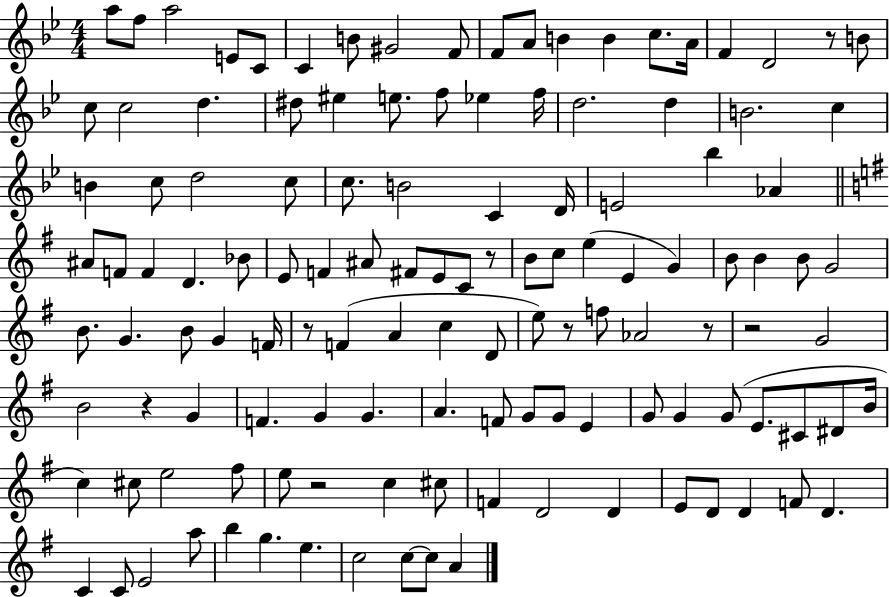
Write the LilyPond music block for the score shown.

{
  \clef treble
  \numericTimeSignature
  \time 4/4
  \key bes \major
  a''8 f''8 a''2 e'8 c'8 | c'4 b'8 gis'2 f'8 | f'8 a'8 b'4 b'4 c''8. a'16 | f'4 d'2 r8 b'8 | \break c''8 c''2 d''4. | dis''8 eis''4 e''8. f''8 ees''4 f''16 | d''2. d''4 | b'2. c''4 | \break b'4 c''8 d''2 c''8 | c''8. b'2 c'4 d'16 | e'2 bes''4 aes'4 | \bar "||" \break \key e \minor ais'8 f'8 f'4 d'4. bes'8 | e'8 f'4 ais'8 fis'8 e'8 c'8 r8 | b'8 c''8 e''4( e'4 g'4) | b'8 b'4 b'8 g'2 | \break b'8. g'4. b'8 g'4 f'16 | r8 f'4( a'4 c''4 d'8 | e''8) r8 f''8 aes'2 r8 | r2 g'2 | \break b'2 r4 g'4 | f'4. g'4 g'4. | a'4. f'8 g'8 g'8 e'4 | g'8 g'4 g'8( e'8. cis'8 dis'8 b'16 | \break c''4) cis''8 e''2 fis''8 | e''8 r2 c''4 cis''8 | f'4 d'2 d'4 | e'8 d'8 d'4 f'8 d'4. | \break c'4 c'8 e'2 a''8 | b''4 g''4. e''4. | c''2 c''8~ c''8 a'4 | \bar "|."
}